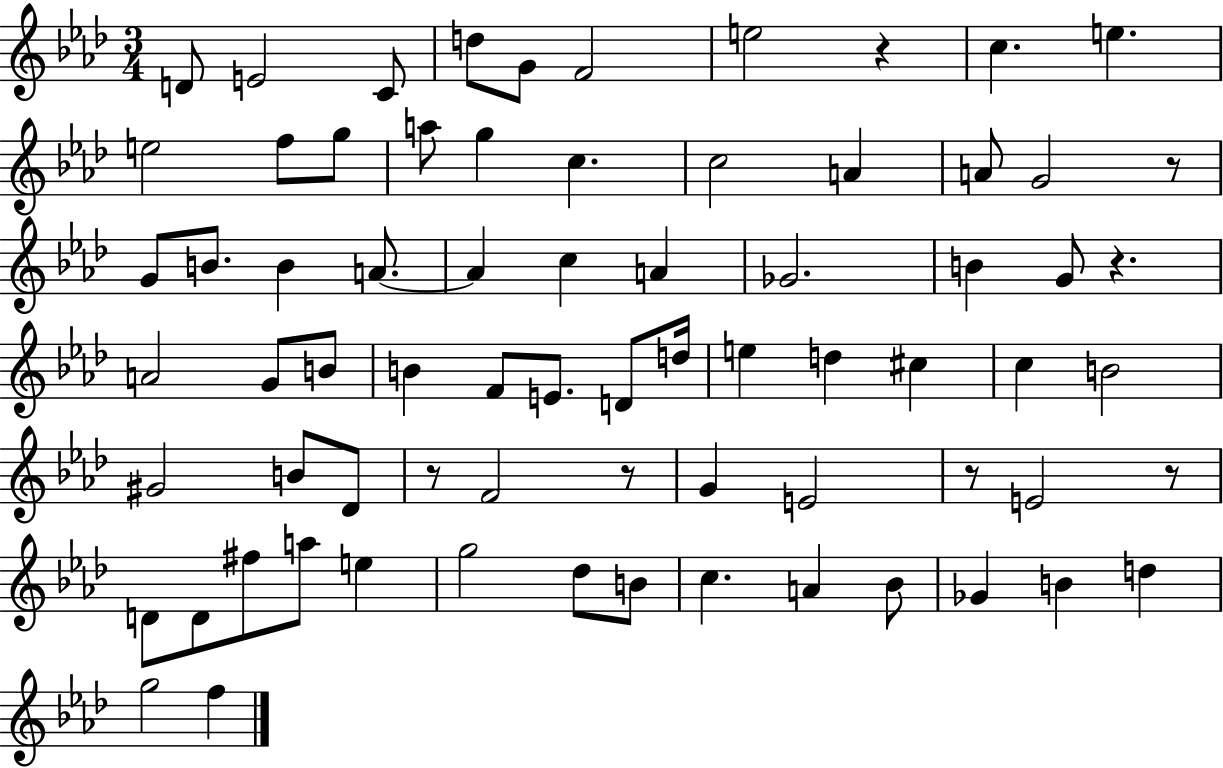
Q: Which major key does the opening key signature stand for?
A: Ab major